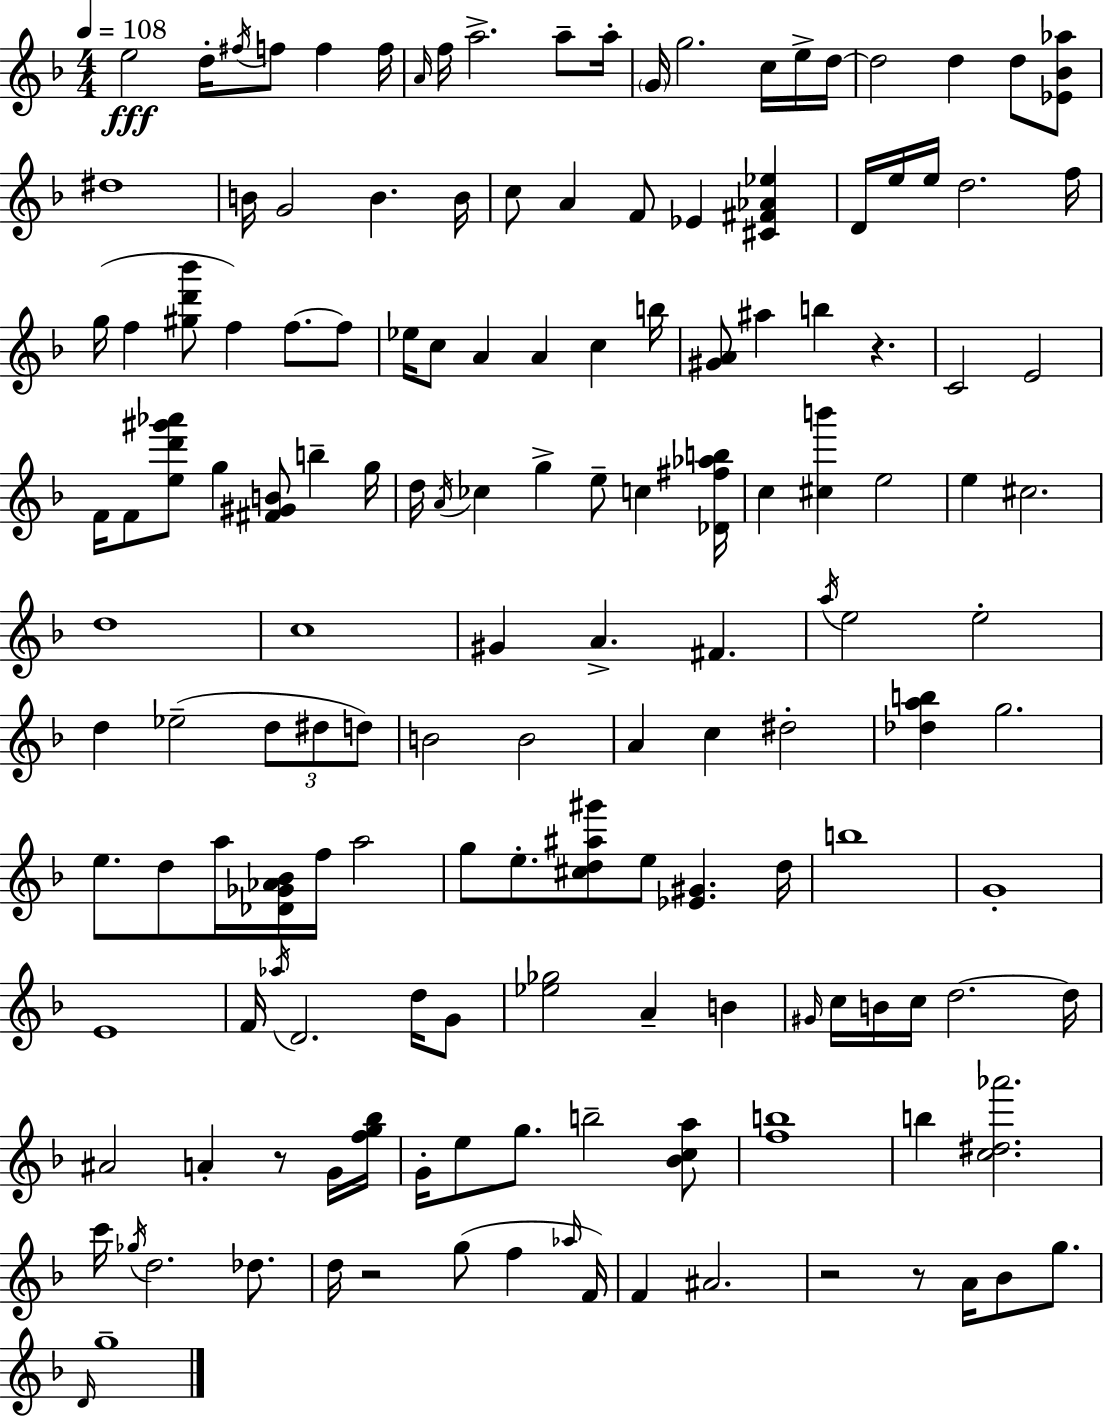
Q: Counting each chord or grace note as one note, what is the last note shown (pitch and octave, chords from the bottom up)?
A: G5